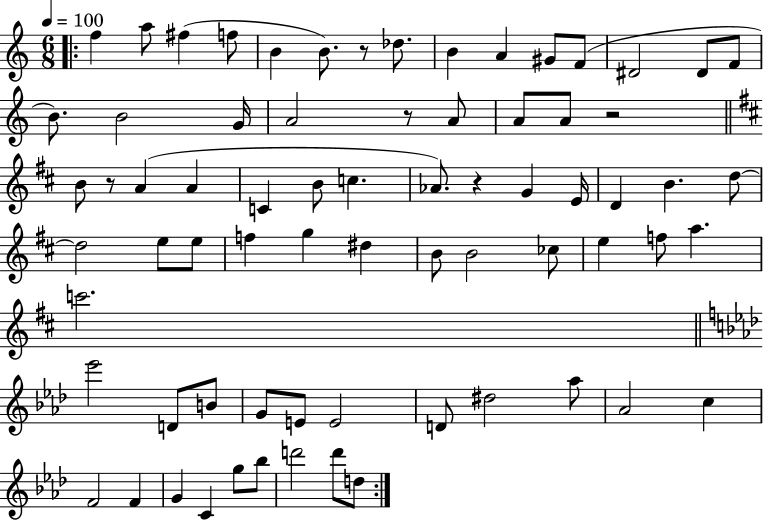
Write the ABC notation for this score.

X:1
T:
M:6/8
L:1/8
Q:1/4=100
K:C
|: f2 a (^f2 =f | B2 B3/2) z _d3/2 | B2 A2 ^G (F | ^D4 ^D F |
B3/2) B4 G/2 | A4 z A | A A z4 ||
K:D
B z (A2 A2 | =C2 B =c3 | _A3/2) z2 G2 E/2 | D2 B3 d- |
d4 e e | =f2 g2 ^d2 | B B4 _c | e2 =f a3 |
=c'6 ||
K:Ab
e'4 =D =B | G =E =E4 | =D ^d4 a | A4 c2 |
F4 F2 | G2 C2 g b | =d'4 =d' =d :|